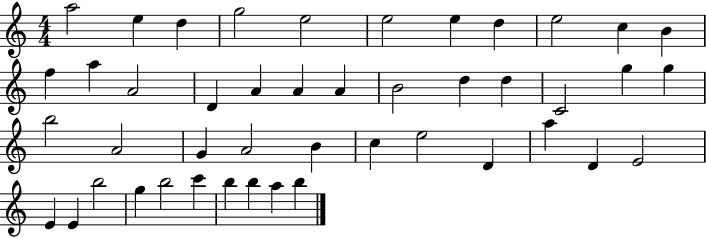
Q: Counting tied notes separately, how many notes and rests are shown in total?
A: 45